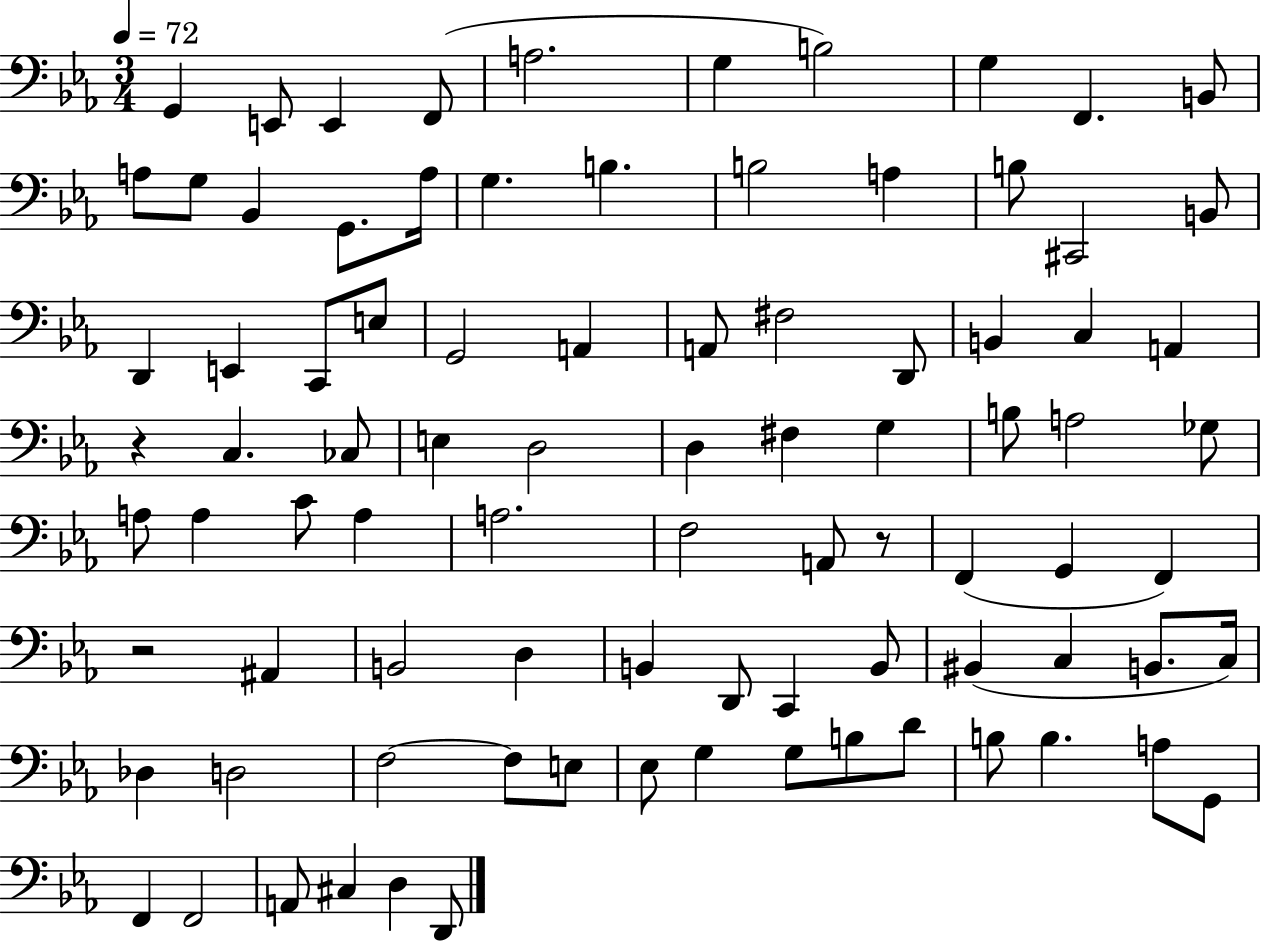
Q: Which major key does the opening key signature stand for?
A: Eb major